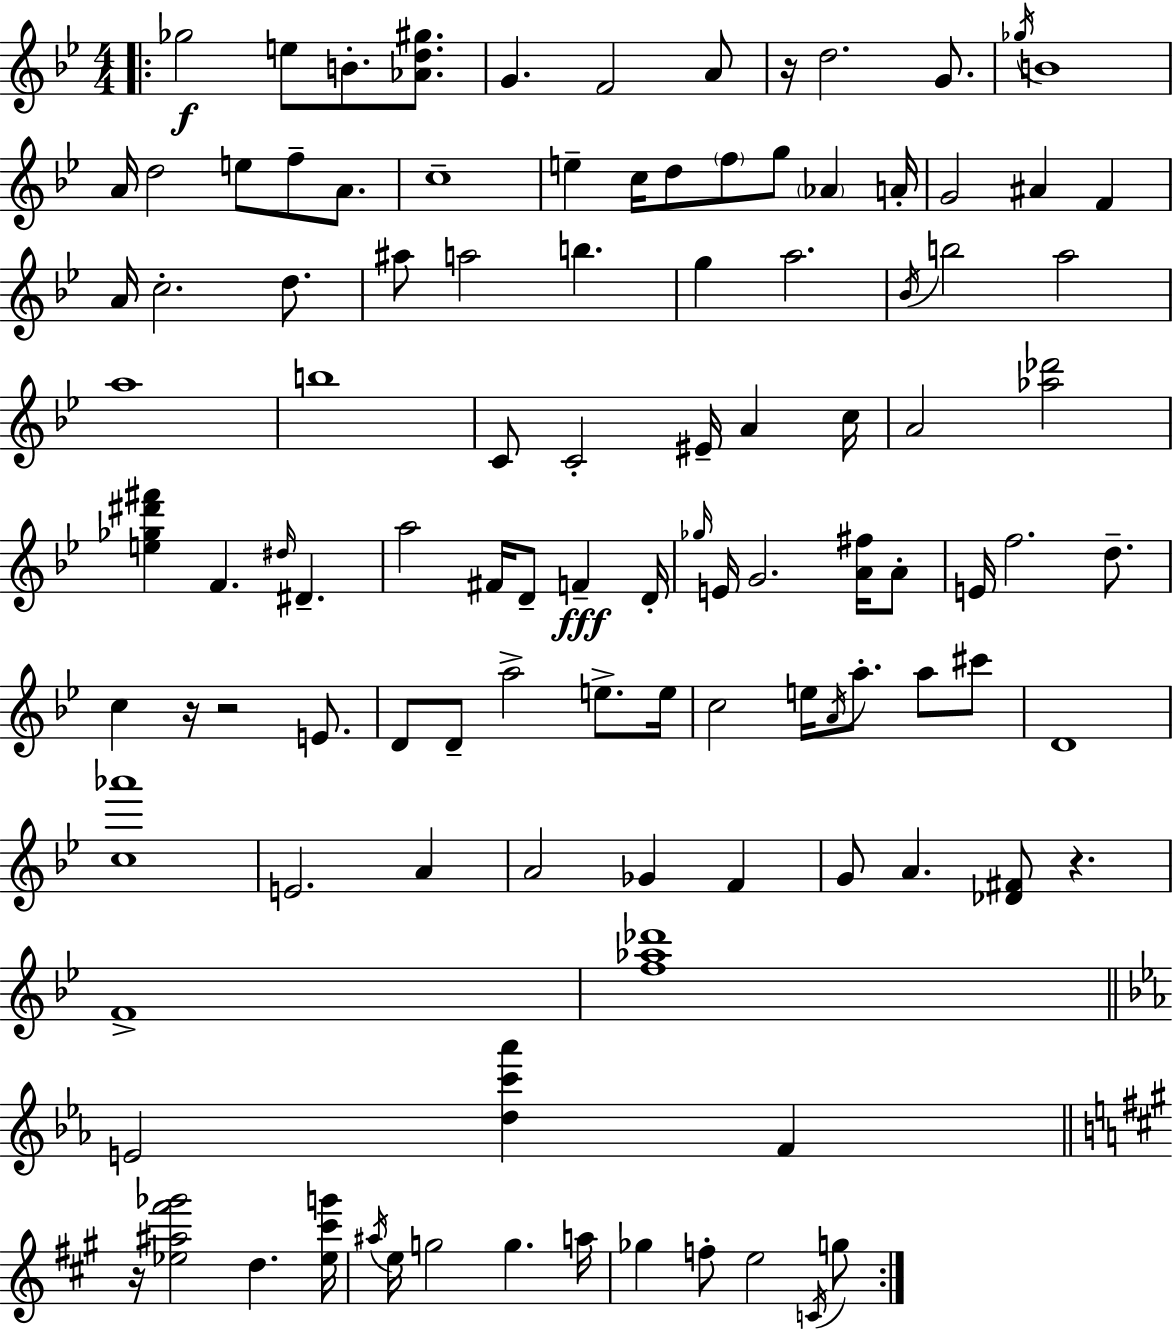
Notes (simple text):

Gb5/h E5/e B4/e. [Ab4,D5,G#5]/e. G4/q. F4/h A4/e R/s D5/h. G4/e. {Gb5/s} B4/w A4/s D5/h E5/e F5/e A4/e. C5/w E5/q C5/s D5/e F5/e G5/e Ab4/q A4/s G4/h A#4/q F4/q A4/s C5/h. D5/e. A#5/e A5/h B5/q. G5/q A5/h. {Bb4/s} B5/h A5/h A5/w B5/w C4/e C4/h E#4/s A4/q C5/s A4/h [Ab5,Db6]/h [E5,Gb5,D#6,F#6]/q F4/q. {D#5/s} D#4/q. A5/h F#4/s D4/e F4/q D4/s {Gb5/s} E4/s G4/h. [A4,F#5]/s A4/e E4/s F5/h. D5/e. C5/q R/s R/h E4/e. D4/e D4/e A5/h E5/e. E5/s C5/h E5/s {A4/s} A5/e. A5/e C#6/e D4/w [C5,Ab6]/w E4/h. A4/q A4/h Gb4/q F4/q G4/e A4/q. [Db4,F#4]/e R/q. F4/w [F5,Ab5,Db6]/w E4/h [D5,C6,Ab6]/q F4/q R/s [Eb5,A#5,F#6,Gb6]/h D5/q. [Eb5,C#6,G6]/s {A#5/s} E5/s G5/h G5/q. A5/s Gb5/q F5/e E5/h {C4/s} G5/e